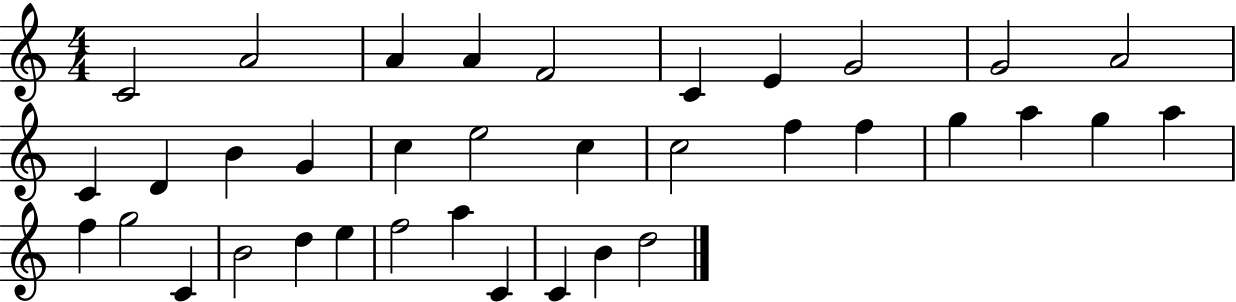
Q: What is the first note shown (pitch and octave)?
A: C4